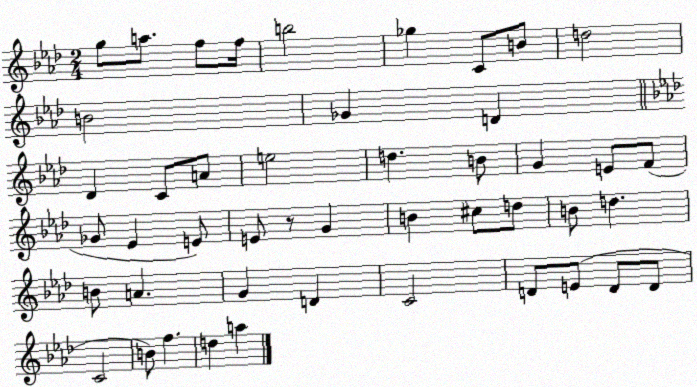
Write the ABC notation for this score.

X:1
T:
M:2/4
L:1/8
K:Ab
g =a3/2 f f/2 | =b4 | _g2 C =B | =d4 |
=B4 | _G2 =D2 ||
K:Fm
D2 C =A | =e4 | =d3 =B | G2 =E (F |
_G E2 =E) | =E z G2 | =B2 ^c =d | =B =d3 |
=B =A3 | G2 =D2 | C4 | =D (=E =D =D |
C4 | =B) f3 | =d2 =a2 |]